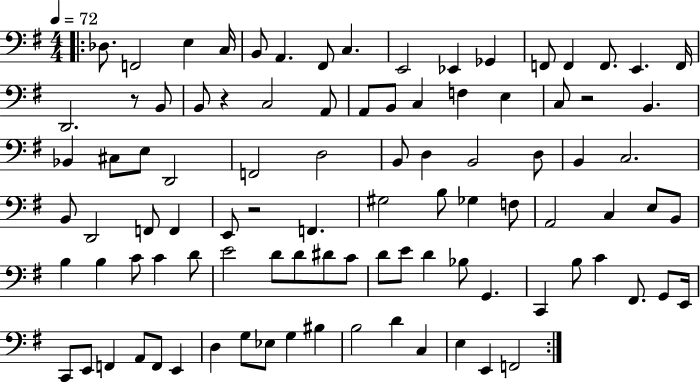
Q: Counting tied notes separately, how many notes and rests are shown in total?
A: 96